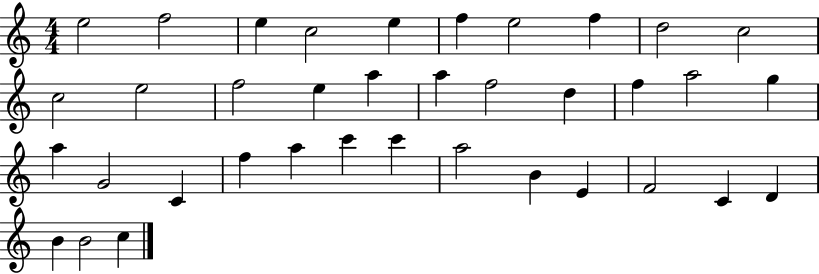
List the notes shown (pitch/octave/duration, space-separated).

E5/h F5/h E5/q C5/h E5/q F5/q E5/h F5/q D5/h C5/h C5/h E5/h F5/h E5/q A5/q A5/q F5/h D5/q F5/q A5/h G5/q A5/q G4/h C4/q F5/q A5/q C6/q C6/q A5/h B4/q E4/q F4/h C4/q D4/q B4/q B4/h C5/q